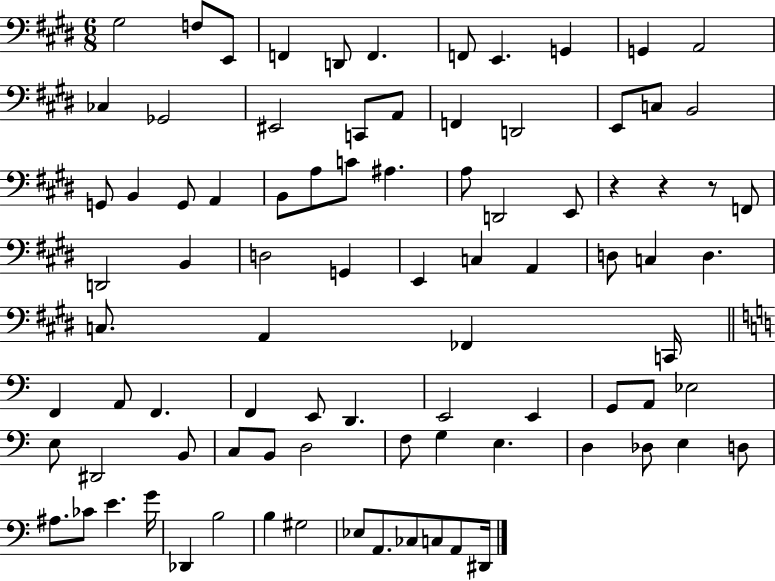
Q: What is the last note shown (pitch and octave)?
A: D#2